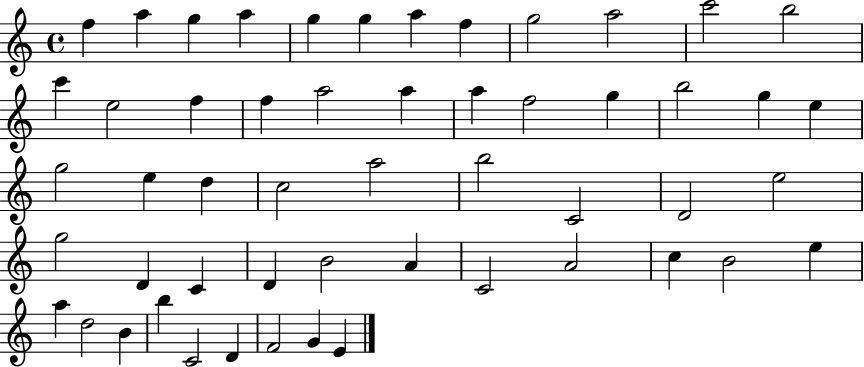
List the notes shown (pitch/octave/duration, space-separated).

F5/q A5/q G5/q A5/q G5/q G5/q A5/q F5/q G5/h A5/h C6/h B5/h C6/q E5/h F5/q F5/q A5/h A5/q A5/q F5/h G5/q B5/h G5/q E5/q G5/h E5/q D5/q C5/h A5/h B5/h C4/h D4/h E5/h G5/h D4/q C4/q D4/q B4/h A4/q C4/h A4/h C5/q B4/h E5/q A5/q D5/h B4/q B5/q C4/h D4/q F4/h G4/q E4/q